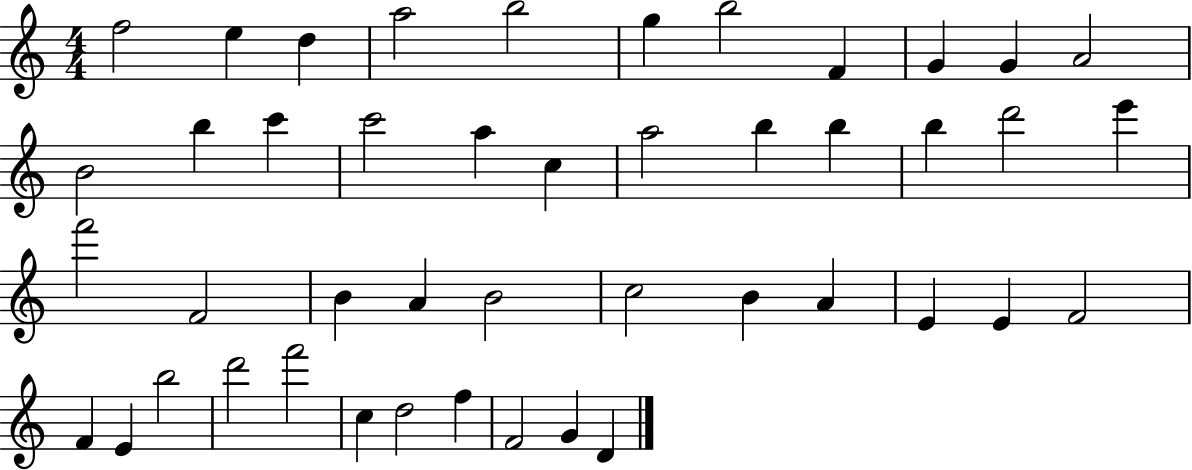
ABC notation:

X:1
T:
M:4/4
L:1/8
K:C
f4 e2 d2 | a4 b4 | g2 b4 F2 | G2 G2 A4 |
B4 b2 c'2 | c'4 a2 c2 | a4 b2 b2 | b2 d'4 e'2 |
f'4 F4 | B2 A2 B4 | c4 B2 A2 | E2 E2 F4 |
F2 E2 b4 | d'4 f'4 | c2 d4 f2 | F4 G2 D2 |]